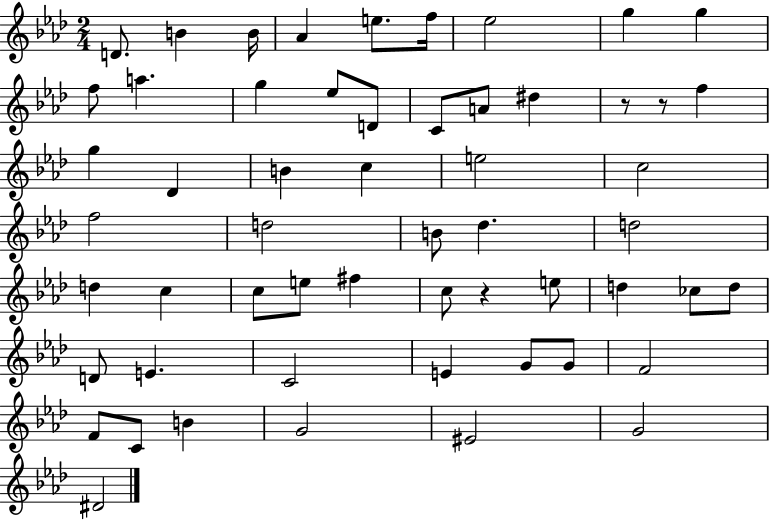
{
  \clef treble
  \numericTimeSignature
  \time 2/4
  \key aes \major
  d'8. b'4 b'16 | aes'4 e''8. f''16 | ees''2 | g''4 g''4 | \break f''8 a''4. | g''4 ees''8 d'8 | c'8 a'8 dis''4 | r8 r8 f''4 | \break g''4 des'4 | b'4 c''4 | e''2 | c''2 | \break f''2 | d''2 | b'8 des''4. | d''2 | \break d''4 c''4 | c''8 e''8 fis''4 | c''8 r4 e''8 | d''4 ces''8 d''8 | \break d'8 e'4. | c'2 | e'4 g'8 g'8 | f'2 | \break f'8 c'8 b'4 | g'2 | eis'2 | g'2 | \break dis'2 | \bar "|."
}